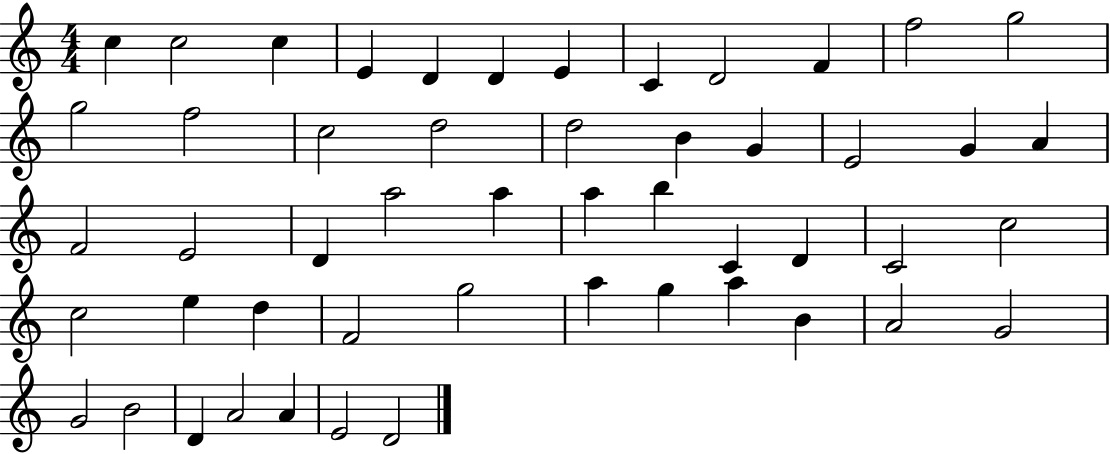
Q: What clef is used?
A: treble